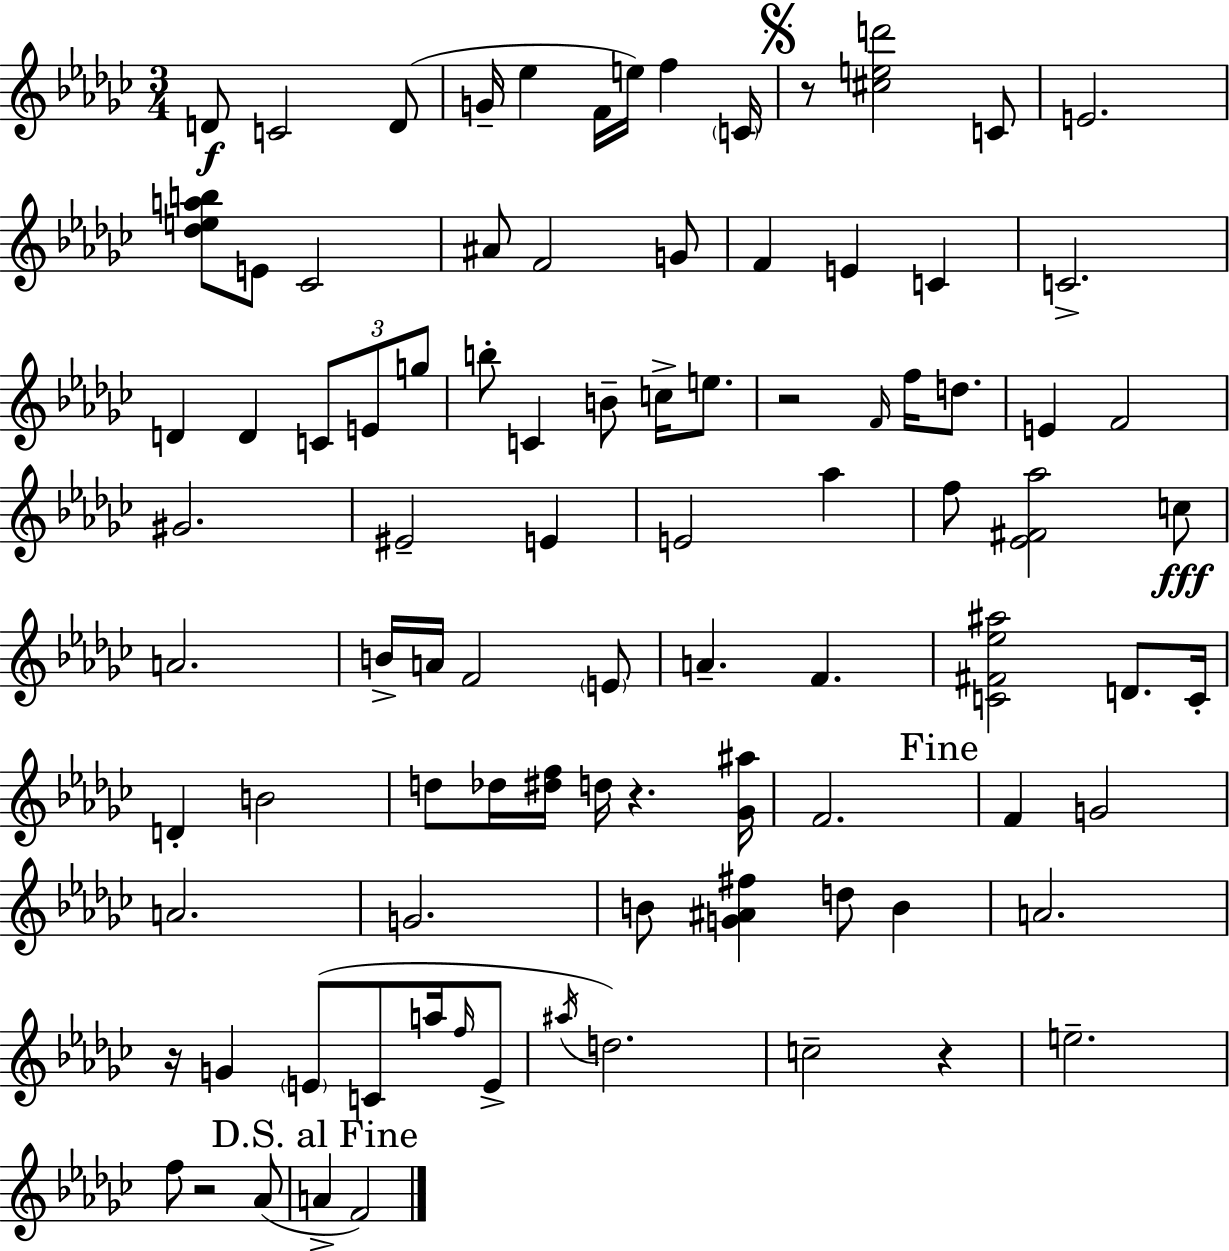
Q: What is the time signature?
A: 3/4